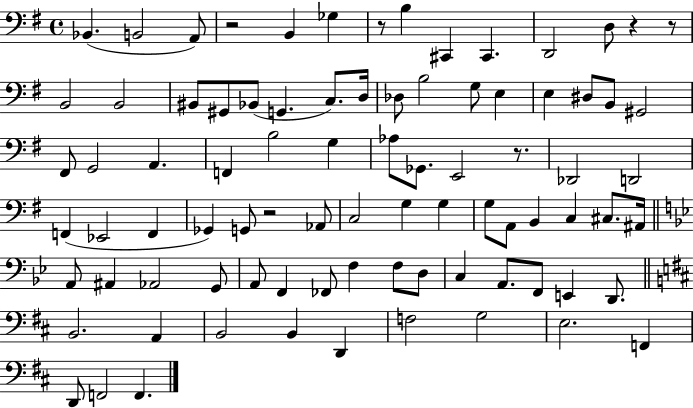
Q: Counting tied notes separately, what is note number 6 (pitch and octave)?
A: B3